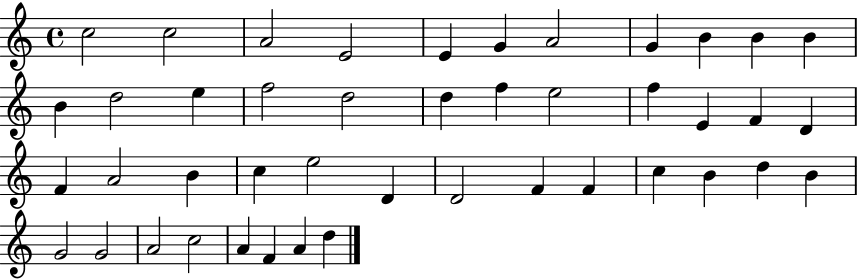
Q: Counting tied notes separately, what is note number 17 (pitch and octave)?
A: D5